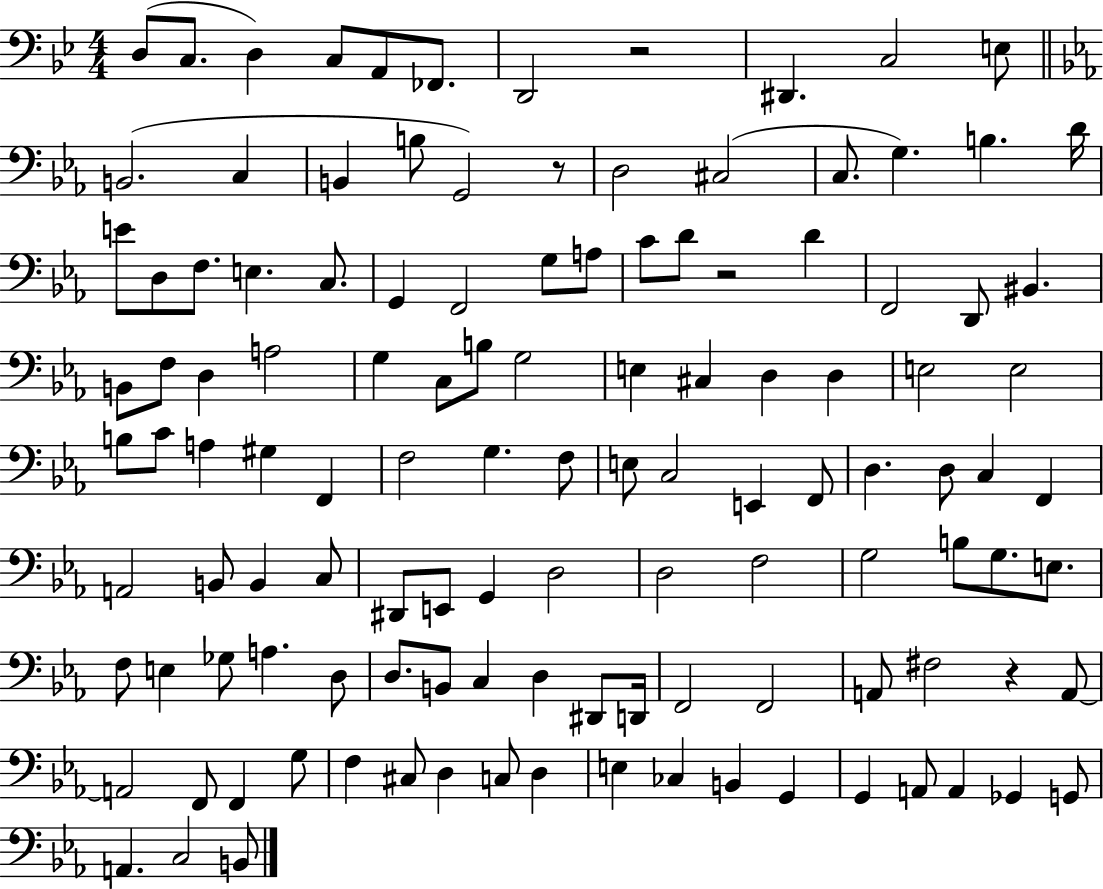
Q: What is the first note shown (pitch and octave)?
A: D3